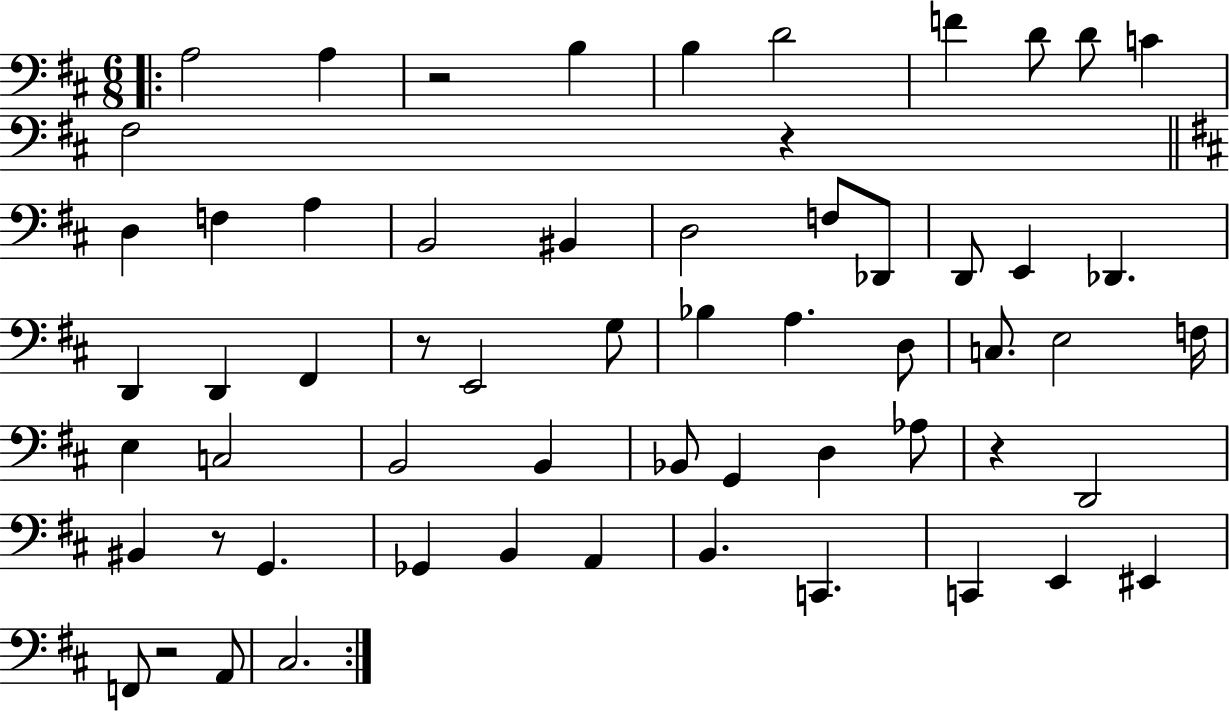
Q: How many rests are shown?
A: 6